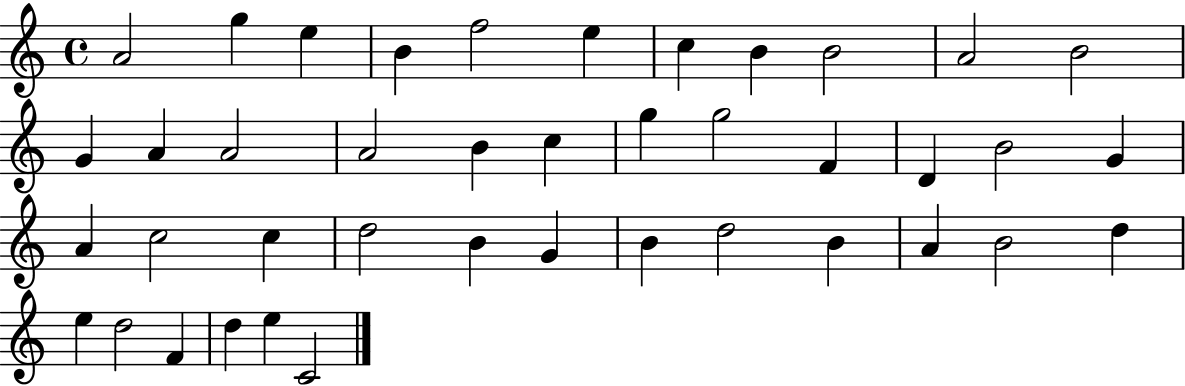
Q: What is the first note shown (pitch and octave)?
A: A4